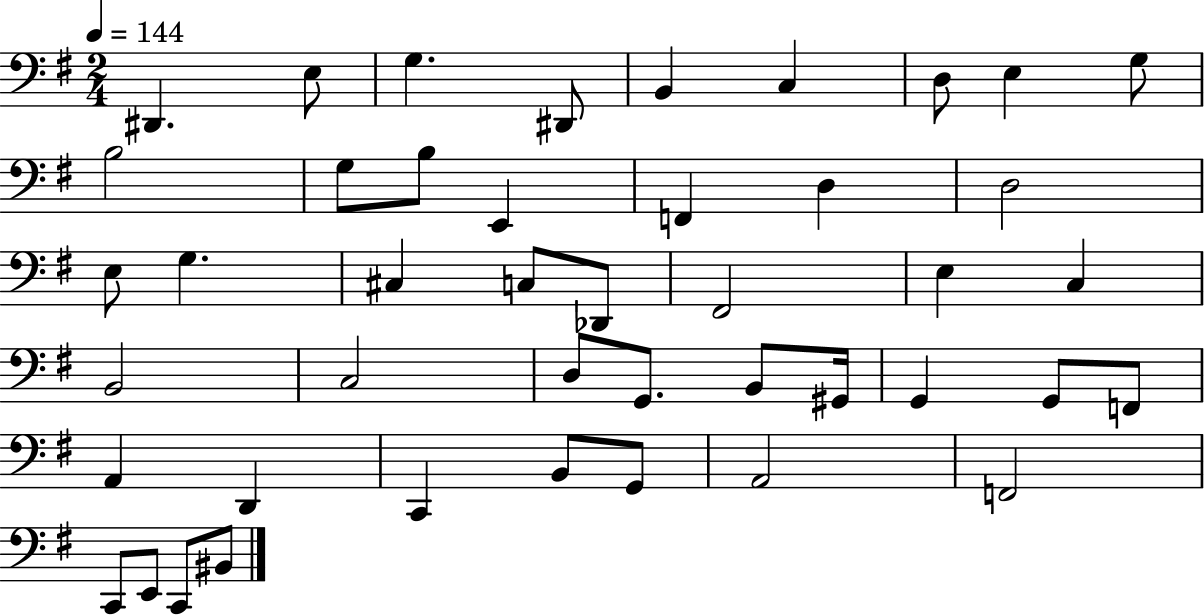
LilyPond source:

{
  \clef bass
  \numericTimeSignature
  \time 2/4
  \key g \major
  \tempo 4 = 144
  dis,4. e8 | g4. dis,8 | b,4 c4 | d8 e4 g8 | \break b2 | g8 b8 e,4 | f,4 d4 | d2 | \break e8 g4. | cis4 c8 des,8 | fis,2 | e4 c4 | \break b,2 | c2 | d8 g,8. b,8 gis,16 | g,4 g,8 f,8 | \break a,4 d,4 | c,4 b,8 g,8 | a,2 | f,2 | \break c,8 e,8 c,8 bis,8 | \bar "|."
}